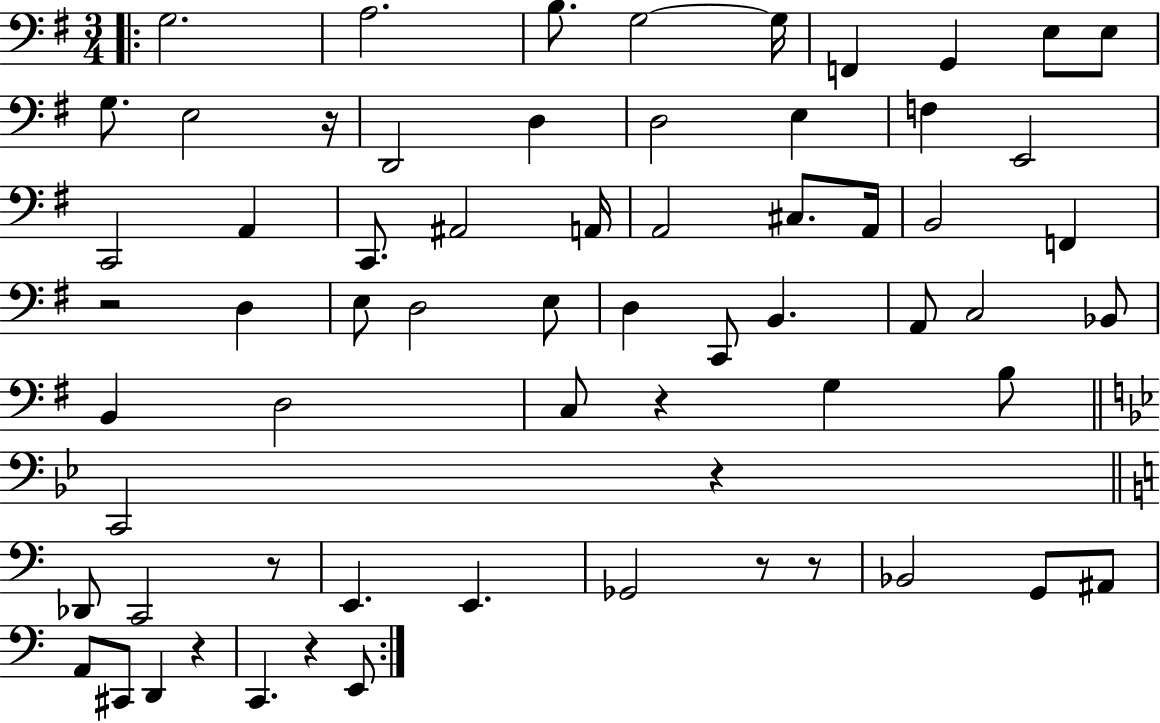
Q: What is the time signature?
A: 3/4